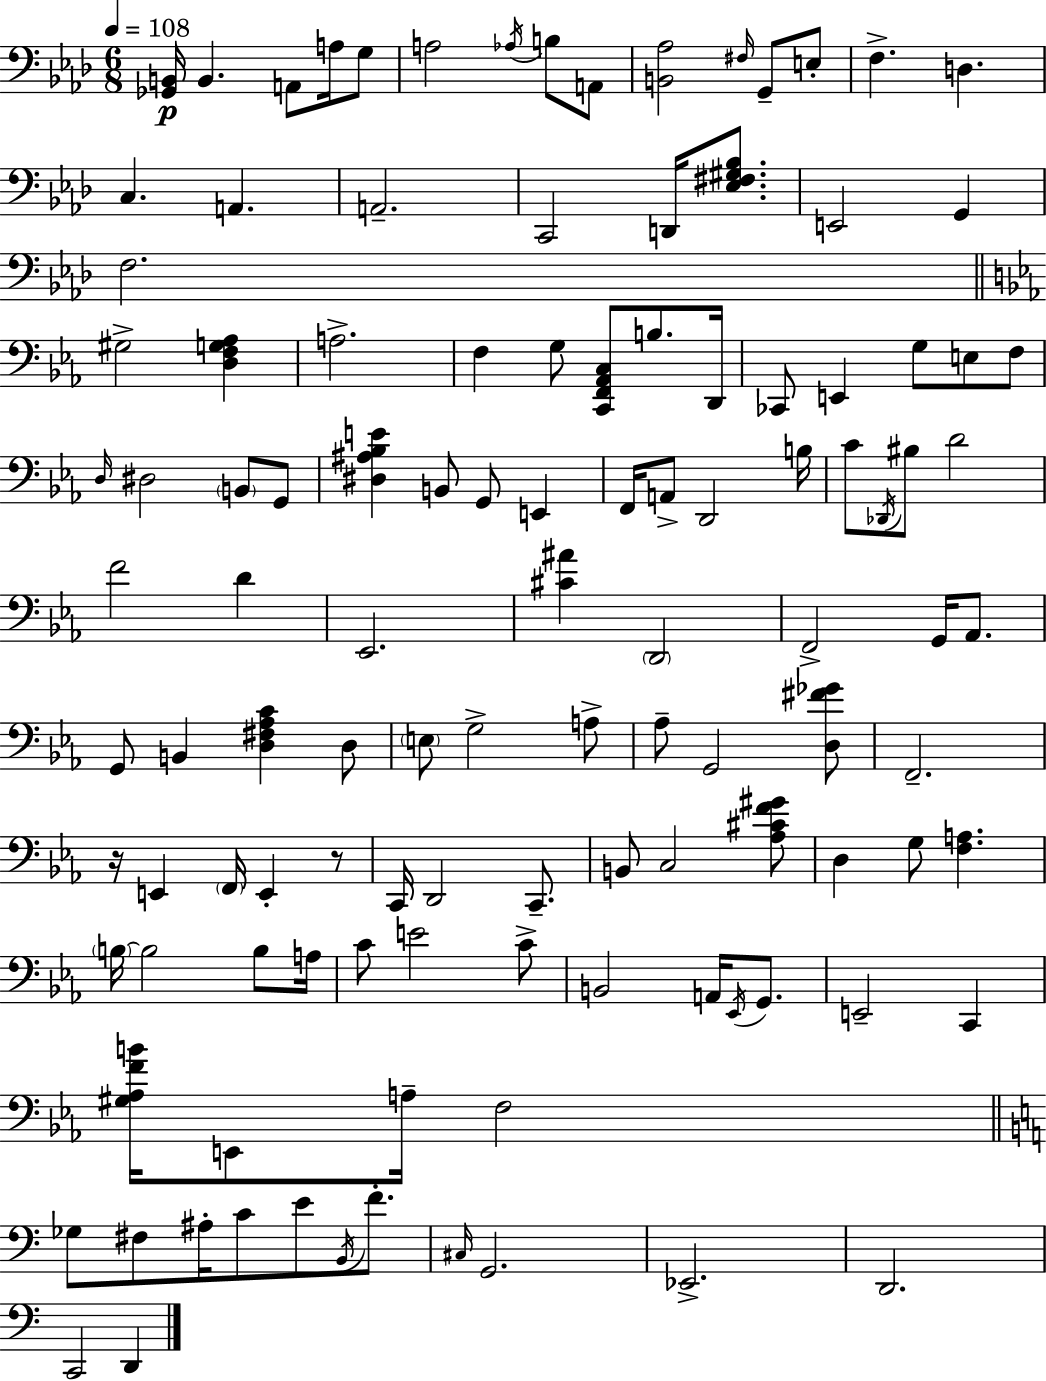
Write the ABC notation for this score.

X:1
T:
M:6/8
L:1/8
Q:1/4=108
K:Fm clef=bass
!p![_G,,=B,,]/2 =B,,3 =A,, =A,/2 =G, | =A,4 {/_A,/2} =B, =A,, | [=B,,A,]4 {^F,/2} !tenuto!G,, .=E, | !accent!F,3 =D,3 |
C,3 =A,,3 | !tenuto!=A,,6 | C,,4 =D,,/2 [E,^F,^G,B,]3/2 | =E,,4 G,,2 |
F,6 ||
K:Cm clef=bass
!accent!^G,4 [D,F,=G,A,]2 | !accent!=A,6 | F,2 G, [C,,F,,A,,C,] =B,3/2 D,,/2 | _C,, =E,,2 G, =E, F, |
{D,/2} ^D,4 =B,, G,, | [^D,^A,B,=E]2 =B,, G,, =E,,2 | F,,/2 !accent!=A,, D,,4 =B,/2 | C {/_D,,/2} ^B, =D4 |
F4 D2 | E,,6 | [^C^A]2 D,,4 | !accent!F,,4 G,,/2 A,,3/2 |
G,, =B,,2 [D,^F,A,C]2 D, | =E, !accent!G,4 !accent!=A, | !tenuto!A, G,,4 [D,^F_G] | !tenuto!F,,6 |
z/2 =E,,2 F,,/2 .=E,,2 z | C,,/2 D,,4 !tenuto!C,,3/2 | =B,, C,4 [A,^CF^G] | D,2 G, [F,=A,]3 |
=B,/2- =B,4 =B, =A,/2 | C =E4 !accent!C | =B,,4 =A,,/2 {/E,,/2} G,,3/2 | !tenuto!=E,,4 C,,2 |
[^G,A,F=B]/2 =E,, !tenuto!=A,/2 F,4 ||
K:C clef=bass
_G, ^F, .^A,/2 C E {/B,,/2} .=F3/2 | {^C,/2} G,,6 | !accent!_E,,6 | D,,6 |
C,,4 D,,2 |]